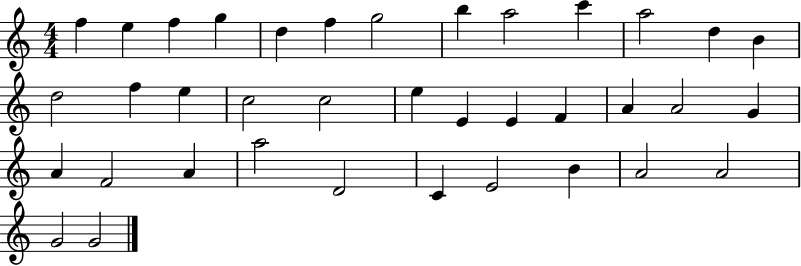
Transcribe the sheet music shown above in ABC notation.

X:1
T:
M:4/4
L:1/8
K:C
f2 e2 f2 g2 | d2 f2 g4 | b2 a4 c'2 | a4 d2 B2 |
d4 f2 e2 | c4 c4 | e2 E2 E2 F2 | A2 A4 G2 |
A2 F4 A2 | a4 D4 | C2 E4 B2 | A4 A4 |
G4 G4 |]